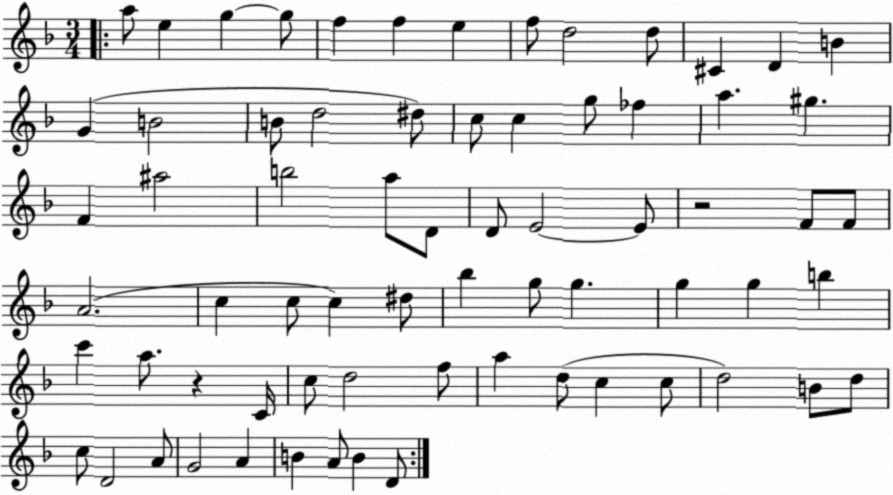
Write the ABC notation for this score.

X:1
T:
M:3/4
L:1/8
K:F
|: a e2 g2- g | f2 f2 e2 | f d4 d | ^C2 D2 =B2 |
(G2 =B4 | =B d4 ^d) | c c2 g _f2 | a3 ^g3 |
F2 ^a4 | =b4 a D | D E4- E | z4 F F |
(A6 | c2 c c2) ^d | b2 g g3 | g2 g2 =b2 |
c'2 a3/2 z2 C/2 | c d4 f | a2 (d c2 c | d4) =B d |
c D4 A | G4 A2 | =B2 A =B2 D :|